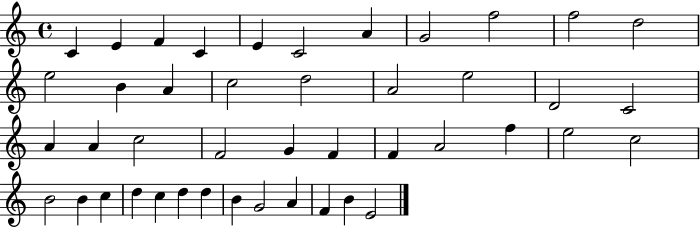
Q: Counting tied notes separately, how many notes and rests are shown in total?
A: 44